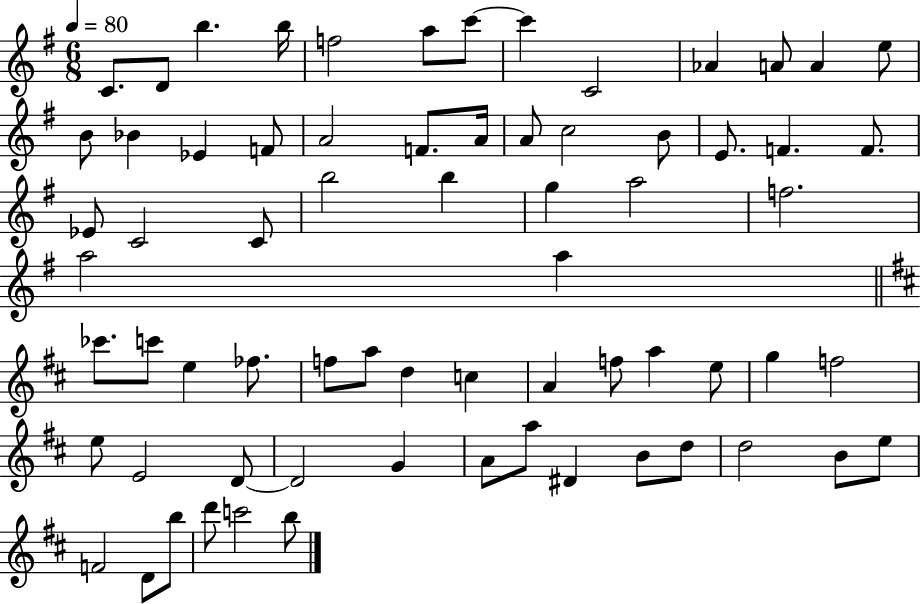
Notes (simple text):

C4/e. D4/e B5/q. B5/s F5/h A5/e C6/e C6/q C4/h Ab4/q A4/e A4/q E5/e B4/e Bb4/q Eb4/q F4/e A4/h F4/e. A4/s A4/e C5/h B4/e E4/e. F4/q. F4/e. Eb4/e C4/h C4/e B5/h B5/q G5/q A5/h F5/h. A5/h A5/q Cb6/e. C6/e E5/q Fb5/e. F5/e A5/e D5/q C5/q A4/q F5/e A5/q E5/e G5/q F5/h E5/e E4/h D4/e D4/h G4/q A4/e A5/e D#4/q B4/e D5/e D5/h B4/e E5/e F4/h D4/e B5/e D6/e C6/h B5/e